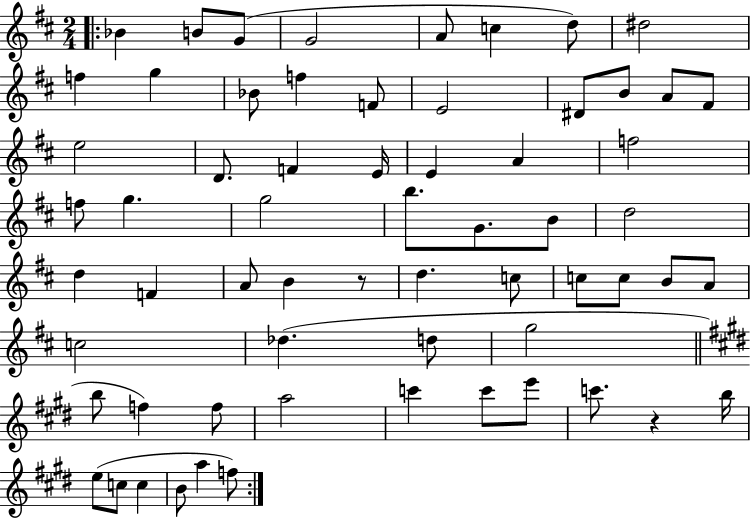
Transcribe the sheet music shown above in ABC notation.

X:1
T:
M:2/4
L:1/8
K:D
|: _B2 =B (G | G4 | A =c2 d) | ^d4 |
=f2 g2 | _B =f2 =F | E4 | ^D B A F |
e4 | D3/2 =F2 E/2 | E2 A2 | =f4 |
=f g3 | g4 | b3/2 G3/2 B | d4 |
d2 =F2 | A B2 z | d3 =c | =c =c B A |
=c4 | (_d3 =d | g4 ||
K:E
b =f2) =f | a4 | =c'2 =c' e' | =c'3/2 z2 b/2 |
(e =c =c2 | B a2 =f) :|